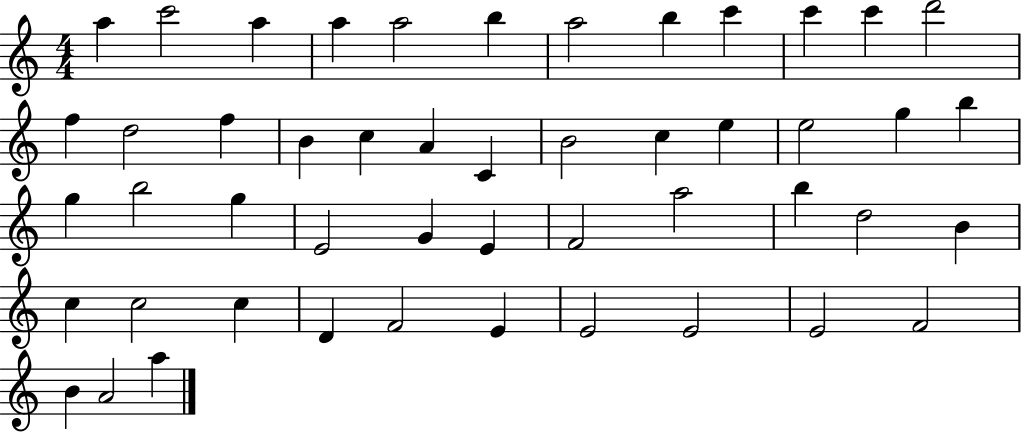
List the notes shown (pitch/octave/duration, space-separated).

A5/q C6/h A5/q A5/q A5/h B5/q A5/h B5/q C6/q C6/q C6/q D6/h F5/q D5/h F5/q B4/q C5/q A4/q C4/q B4/h C5/q E5/q E5/h G5/q B5/q G5/q B5/h G5/q E4/h G4/q E4/q F4/h A5/h B5/q D5/h B4/q C5/q C5/h C5/q D4/q F4/h E4/q E4/h E4/h E4/h F4/h B4/q A4/h A5/q